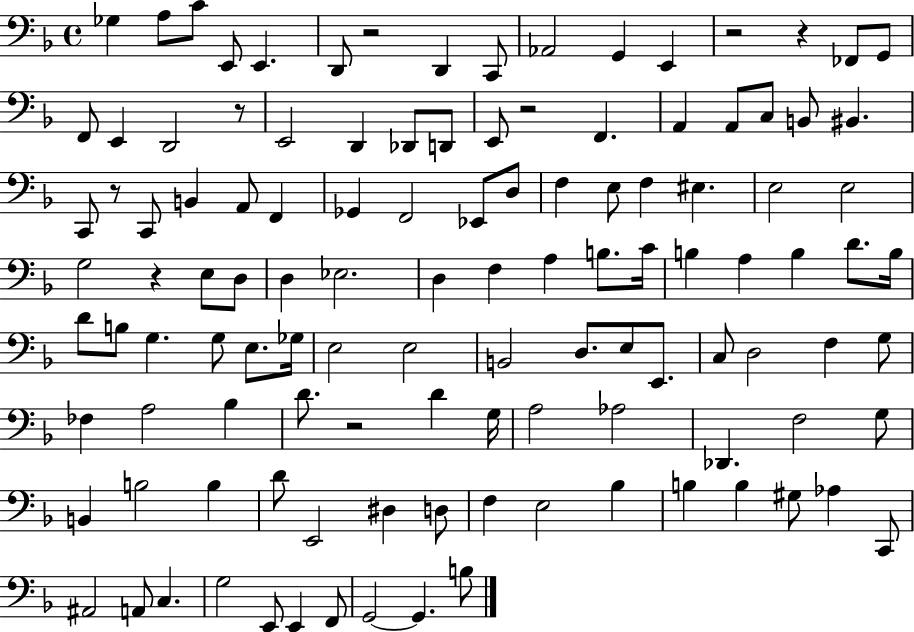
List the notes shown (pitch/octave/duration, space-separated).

Gb3/q A3/e C4/e E2/e E2/q. D2/e R/h D2/q C2/e Ab2/h G2/q E2/q R/h R/q Fb2/e G2/e F2/e E2/q D2/h R/e E2/h D2/q Db2/e D2/e E2/e R/h F2/q. A2/q A2/e C3/e B2/e B#2/q. C2/e R/e C2/e B2/q A2/e F2/q Gb2/q F2/h Eb2/e D3/e F3/q E3/e F3/q E#3/q. E3/h E3/h G3/h R/q E3/e D3/e D3/q Eb3/h. D3/q F3/q A3/q B3/e. C4/s B3/q A3/q B3/q D4/e. B3/s D4/e B3/e G3/q. G3/e E3/e. Gb3/s E3/h E3/h B2/h D3/e. E3/e E2/e. C3/e D3/h F3/q G3/e Fb3/q A3/h Bb3/q D4/e. R/h D4/q G3/s A3/h Ab3/h Db2/q. F3/h G3/e B2/q B3/h B3/q D4/e E2/h D#3/q D3/e F3/q E3/h Bb3/q B3/q B3/q G#3/e Ab3/q C2/e A#2/h A2/e C3/q. G3/h E2/e E2/q F2/e G2/h G2/q. B3/e